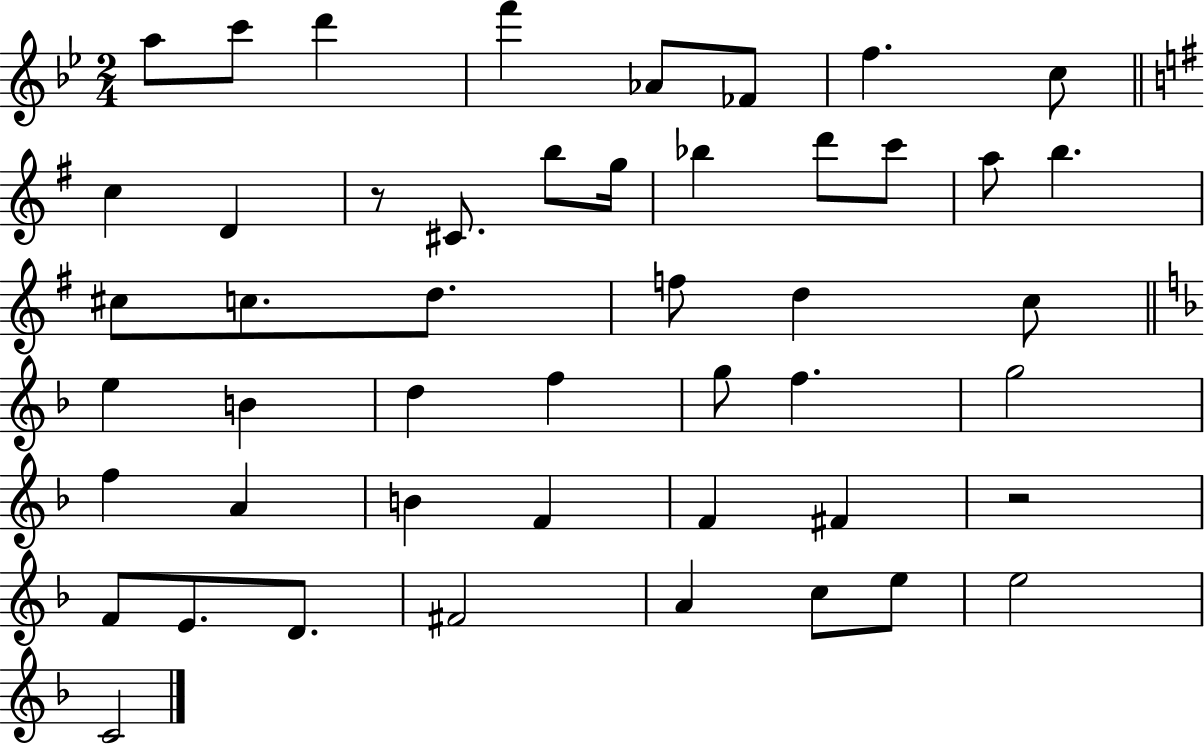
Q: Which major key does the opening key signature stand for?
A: Bb major